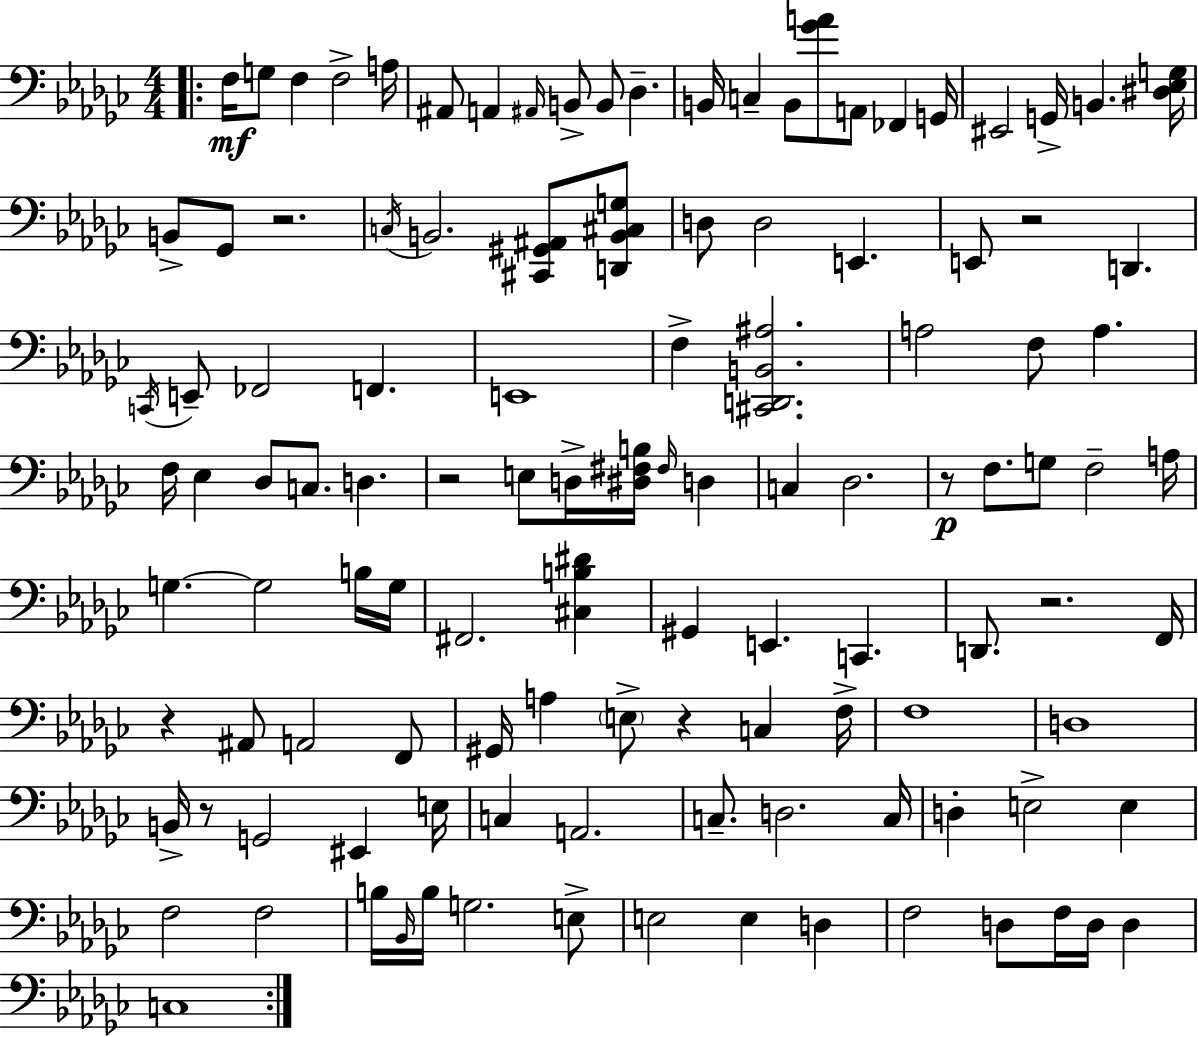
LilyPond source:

{
  \clef bass
  \numericTimeSignature
  \time 4/4
  \key ees \minor
  \repeat volta 2 { \bar ".|:" f16\mf g8 f4 f2-> a16 | ais,8 a,4 \grace { ais,16 } b,8-> b,8 des4.-- | b,16 c4-- b,8 <ges' a'>8 a,8 fes,4 g,16 | eis,2 g,16-> b,4. <dis ees g>16 | \break b,8-> ges,8 r2. | \acciaccatura { c16 } b,2. <cis, gis, ais,>8 <d, b, cis g>8 | d8 d2 e,4. | e,8 r2 d,4. | \break \acciaccatura { c,16 } e,8-- fes,2 f,4. | e,1 | f4-> <cis, d, b, ais>2. | a2 f8 a4. | \break f16 ees4 des8 c8. d4. | r2 e8 d16-> <dis fis b>16 \grace { fis16 } d4 | c4 des2. | r8\p f8. g8 f2-- a16 | \break g4.~ g2 b16 g16 | fis,2. <cis b dis'>4 | gis,4 e,4. c,4. | d,8. r2. f,16 | \break r4 ais,8 a,2 f,8 | gis,16 a4 \parenthesize e8-> r4 c4 f16-> | f1 | d1 | \break b,16-> r8 g,2 eis,4 e16 | c4 a,2. | c8.-- d2. c16 | d4-. e2-> e4 | \break f2 f2 | b16 \grace { bes,16 } b16 g2. e8-> | e2 e4 d4 | f2 d8 f16 d16 d4 | \break c1 | }
}